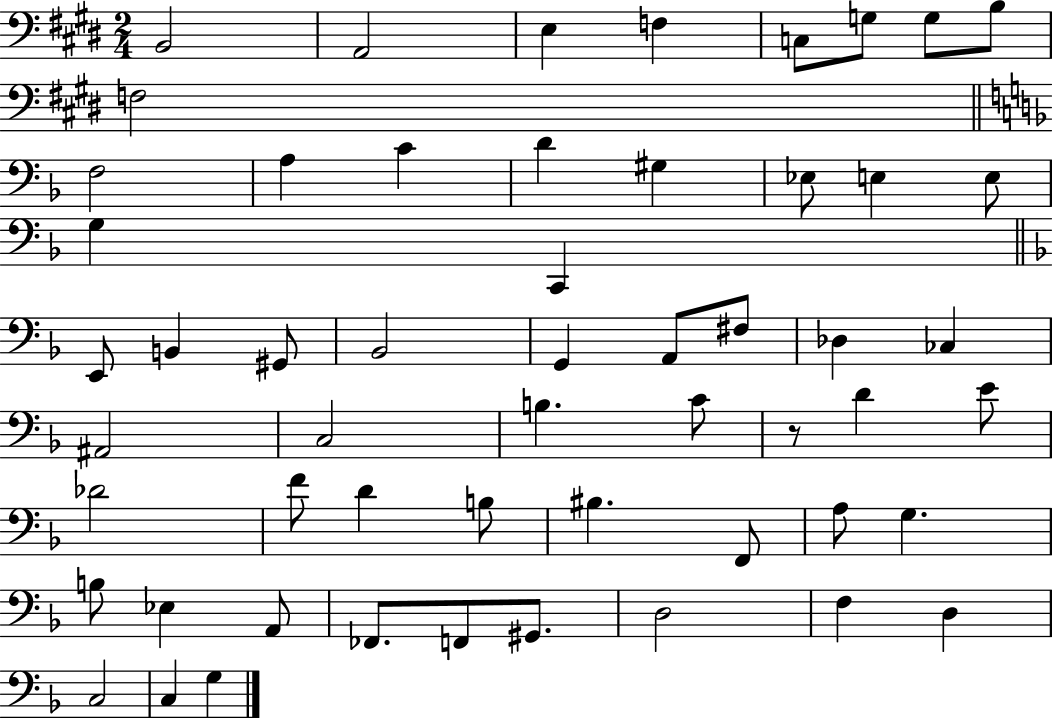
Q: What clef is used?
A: bass